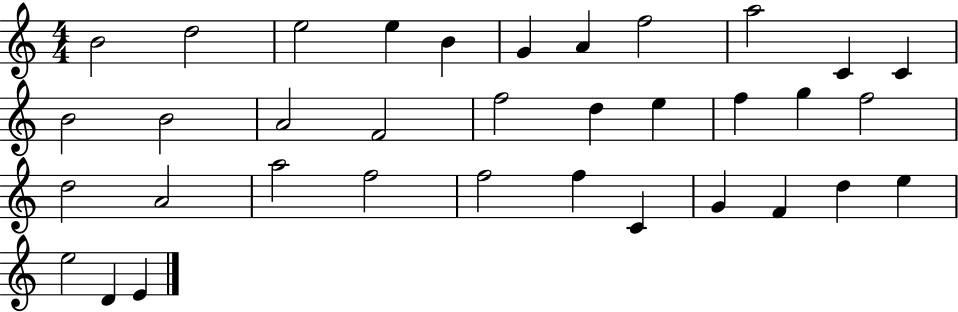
B4/h D5/h E5/h E5/q B4/q G4/q A4/q F5/h A5/h C4/q C4/q B4/h B4/h A4/h F4/h F5/h D5/q E5/q F5/q G5/q F5/h D5/h A4/h A5/h F5/h F5/h F5/q C4/q G4/q F4/q D5/q E5/q E5/h D4/q E4/q